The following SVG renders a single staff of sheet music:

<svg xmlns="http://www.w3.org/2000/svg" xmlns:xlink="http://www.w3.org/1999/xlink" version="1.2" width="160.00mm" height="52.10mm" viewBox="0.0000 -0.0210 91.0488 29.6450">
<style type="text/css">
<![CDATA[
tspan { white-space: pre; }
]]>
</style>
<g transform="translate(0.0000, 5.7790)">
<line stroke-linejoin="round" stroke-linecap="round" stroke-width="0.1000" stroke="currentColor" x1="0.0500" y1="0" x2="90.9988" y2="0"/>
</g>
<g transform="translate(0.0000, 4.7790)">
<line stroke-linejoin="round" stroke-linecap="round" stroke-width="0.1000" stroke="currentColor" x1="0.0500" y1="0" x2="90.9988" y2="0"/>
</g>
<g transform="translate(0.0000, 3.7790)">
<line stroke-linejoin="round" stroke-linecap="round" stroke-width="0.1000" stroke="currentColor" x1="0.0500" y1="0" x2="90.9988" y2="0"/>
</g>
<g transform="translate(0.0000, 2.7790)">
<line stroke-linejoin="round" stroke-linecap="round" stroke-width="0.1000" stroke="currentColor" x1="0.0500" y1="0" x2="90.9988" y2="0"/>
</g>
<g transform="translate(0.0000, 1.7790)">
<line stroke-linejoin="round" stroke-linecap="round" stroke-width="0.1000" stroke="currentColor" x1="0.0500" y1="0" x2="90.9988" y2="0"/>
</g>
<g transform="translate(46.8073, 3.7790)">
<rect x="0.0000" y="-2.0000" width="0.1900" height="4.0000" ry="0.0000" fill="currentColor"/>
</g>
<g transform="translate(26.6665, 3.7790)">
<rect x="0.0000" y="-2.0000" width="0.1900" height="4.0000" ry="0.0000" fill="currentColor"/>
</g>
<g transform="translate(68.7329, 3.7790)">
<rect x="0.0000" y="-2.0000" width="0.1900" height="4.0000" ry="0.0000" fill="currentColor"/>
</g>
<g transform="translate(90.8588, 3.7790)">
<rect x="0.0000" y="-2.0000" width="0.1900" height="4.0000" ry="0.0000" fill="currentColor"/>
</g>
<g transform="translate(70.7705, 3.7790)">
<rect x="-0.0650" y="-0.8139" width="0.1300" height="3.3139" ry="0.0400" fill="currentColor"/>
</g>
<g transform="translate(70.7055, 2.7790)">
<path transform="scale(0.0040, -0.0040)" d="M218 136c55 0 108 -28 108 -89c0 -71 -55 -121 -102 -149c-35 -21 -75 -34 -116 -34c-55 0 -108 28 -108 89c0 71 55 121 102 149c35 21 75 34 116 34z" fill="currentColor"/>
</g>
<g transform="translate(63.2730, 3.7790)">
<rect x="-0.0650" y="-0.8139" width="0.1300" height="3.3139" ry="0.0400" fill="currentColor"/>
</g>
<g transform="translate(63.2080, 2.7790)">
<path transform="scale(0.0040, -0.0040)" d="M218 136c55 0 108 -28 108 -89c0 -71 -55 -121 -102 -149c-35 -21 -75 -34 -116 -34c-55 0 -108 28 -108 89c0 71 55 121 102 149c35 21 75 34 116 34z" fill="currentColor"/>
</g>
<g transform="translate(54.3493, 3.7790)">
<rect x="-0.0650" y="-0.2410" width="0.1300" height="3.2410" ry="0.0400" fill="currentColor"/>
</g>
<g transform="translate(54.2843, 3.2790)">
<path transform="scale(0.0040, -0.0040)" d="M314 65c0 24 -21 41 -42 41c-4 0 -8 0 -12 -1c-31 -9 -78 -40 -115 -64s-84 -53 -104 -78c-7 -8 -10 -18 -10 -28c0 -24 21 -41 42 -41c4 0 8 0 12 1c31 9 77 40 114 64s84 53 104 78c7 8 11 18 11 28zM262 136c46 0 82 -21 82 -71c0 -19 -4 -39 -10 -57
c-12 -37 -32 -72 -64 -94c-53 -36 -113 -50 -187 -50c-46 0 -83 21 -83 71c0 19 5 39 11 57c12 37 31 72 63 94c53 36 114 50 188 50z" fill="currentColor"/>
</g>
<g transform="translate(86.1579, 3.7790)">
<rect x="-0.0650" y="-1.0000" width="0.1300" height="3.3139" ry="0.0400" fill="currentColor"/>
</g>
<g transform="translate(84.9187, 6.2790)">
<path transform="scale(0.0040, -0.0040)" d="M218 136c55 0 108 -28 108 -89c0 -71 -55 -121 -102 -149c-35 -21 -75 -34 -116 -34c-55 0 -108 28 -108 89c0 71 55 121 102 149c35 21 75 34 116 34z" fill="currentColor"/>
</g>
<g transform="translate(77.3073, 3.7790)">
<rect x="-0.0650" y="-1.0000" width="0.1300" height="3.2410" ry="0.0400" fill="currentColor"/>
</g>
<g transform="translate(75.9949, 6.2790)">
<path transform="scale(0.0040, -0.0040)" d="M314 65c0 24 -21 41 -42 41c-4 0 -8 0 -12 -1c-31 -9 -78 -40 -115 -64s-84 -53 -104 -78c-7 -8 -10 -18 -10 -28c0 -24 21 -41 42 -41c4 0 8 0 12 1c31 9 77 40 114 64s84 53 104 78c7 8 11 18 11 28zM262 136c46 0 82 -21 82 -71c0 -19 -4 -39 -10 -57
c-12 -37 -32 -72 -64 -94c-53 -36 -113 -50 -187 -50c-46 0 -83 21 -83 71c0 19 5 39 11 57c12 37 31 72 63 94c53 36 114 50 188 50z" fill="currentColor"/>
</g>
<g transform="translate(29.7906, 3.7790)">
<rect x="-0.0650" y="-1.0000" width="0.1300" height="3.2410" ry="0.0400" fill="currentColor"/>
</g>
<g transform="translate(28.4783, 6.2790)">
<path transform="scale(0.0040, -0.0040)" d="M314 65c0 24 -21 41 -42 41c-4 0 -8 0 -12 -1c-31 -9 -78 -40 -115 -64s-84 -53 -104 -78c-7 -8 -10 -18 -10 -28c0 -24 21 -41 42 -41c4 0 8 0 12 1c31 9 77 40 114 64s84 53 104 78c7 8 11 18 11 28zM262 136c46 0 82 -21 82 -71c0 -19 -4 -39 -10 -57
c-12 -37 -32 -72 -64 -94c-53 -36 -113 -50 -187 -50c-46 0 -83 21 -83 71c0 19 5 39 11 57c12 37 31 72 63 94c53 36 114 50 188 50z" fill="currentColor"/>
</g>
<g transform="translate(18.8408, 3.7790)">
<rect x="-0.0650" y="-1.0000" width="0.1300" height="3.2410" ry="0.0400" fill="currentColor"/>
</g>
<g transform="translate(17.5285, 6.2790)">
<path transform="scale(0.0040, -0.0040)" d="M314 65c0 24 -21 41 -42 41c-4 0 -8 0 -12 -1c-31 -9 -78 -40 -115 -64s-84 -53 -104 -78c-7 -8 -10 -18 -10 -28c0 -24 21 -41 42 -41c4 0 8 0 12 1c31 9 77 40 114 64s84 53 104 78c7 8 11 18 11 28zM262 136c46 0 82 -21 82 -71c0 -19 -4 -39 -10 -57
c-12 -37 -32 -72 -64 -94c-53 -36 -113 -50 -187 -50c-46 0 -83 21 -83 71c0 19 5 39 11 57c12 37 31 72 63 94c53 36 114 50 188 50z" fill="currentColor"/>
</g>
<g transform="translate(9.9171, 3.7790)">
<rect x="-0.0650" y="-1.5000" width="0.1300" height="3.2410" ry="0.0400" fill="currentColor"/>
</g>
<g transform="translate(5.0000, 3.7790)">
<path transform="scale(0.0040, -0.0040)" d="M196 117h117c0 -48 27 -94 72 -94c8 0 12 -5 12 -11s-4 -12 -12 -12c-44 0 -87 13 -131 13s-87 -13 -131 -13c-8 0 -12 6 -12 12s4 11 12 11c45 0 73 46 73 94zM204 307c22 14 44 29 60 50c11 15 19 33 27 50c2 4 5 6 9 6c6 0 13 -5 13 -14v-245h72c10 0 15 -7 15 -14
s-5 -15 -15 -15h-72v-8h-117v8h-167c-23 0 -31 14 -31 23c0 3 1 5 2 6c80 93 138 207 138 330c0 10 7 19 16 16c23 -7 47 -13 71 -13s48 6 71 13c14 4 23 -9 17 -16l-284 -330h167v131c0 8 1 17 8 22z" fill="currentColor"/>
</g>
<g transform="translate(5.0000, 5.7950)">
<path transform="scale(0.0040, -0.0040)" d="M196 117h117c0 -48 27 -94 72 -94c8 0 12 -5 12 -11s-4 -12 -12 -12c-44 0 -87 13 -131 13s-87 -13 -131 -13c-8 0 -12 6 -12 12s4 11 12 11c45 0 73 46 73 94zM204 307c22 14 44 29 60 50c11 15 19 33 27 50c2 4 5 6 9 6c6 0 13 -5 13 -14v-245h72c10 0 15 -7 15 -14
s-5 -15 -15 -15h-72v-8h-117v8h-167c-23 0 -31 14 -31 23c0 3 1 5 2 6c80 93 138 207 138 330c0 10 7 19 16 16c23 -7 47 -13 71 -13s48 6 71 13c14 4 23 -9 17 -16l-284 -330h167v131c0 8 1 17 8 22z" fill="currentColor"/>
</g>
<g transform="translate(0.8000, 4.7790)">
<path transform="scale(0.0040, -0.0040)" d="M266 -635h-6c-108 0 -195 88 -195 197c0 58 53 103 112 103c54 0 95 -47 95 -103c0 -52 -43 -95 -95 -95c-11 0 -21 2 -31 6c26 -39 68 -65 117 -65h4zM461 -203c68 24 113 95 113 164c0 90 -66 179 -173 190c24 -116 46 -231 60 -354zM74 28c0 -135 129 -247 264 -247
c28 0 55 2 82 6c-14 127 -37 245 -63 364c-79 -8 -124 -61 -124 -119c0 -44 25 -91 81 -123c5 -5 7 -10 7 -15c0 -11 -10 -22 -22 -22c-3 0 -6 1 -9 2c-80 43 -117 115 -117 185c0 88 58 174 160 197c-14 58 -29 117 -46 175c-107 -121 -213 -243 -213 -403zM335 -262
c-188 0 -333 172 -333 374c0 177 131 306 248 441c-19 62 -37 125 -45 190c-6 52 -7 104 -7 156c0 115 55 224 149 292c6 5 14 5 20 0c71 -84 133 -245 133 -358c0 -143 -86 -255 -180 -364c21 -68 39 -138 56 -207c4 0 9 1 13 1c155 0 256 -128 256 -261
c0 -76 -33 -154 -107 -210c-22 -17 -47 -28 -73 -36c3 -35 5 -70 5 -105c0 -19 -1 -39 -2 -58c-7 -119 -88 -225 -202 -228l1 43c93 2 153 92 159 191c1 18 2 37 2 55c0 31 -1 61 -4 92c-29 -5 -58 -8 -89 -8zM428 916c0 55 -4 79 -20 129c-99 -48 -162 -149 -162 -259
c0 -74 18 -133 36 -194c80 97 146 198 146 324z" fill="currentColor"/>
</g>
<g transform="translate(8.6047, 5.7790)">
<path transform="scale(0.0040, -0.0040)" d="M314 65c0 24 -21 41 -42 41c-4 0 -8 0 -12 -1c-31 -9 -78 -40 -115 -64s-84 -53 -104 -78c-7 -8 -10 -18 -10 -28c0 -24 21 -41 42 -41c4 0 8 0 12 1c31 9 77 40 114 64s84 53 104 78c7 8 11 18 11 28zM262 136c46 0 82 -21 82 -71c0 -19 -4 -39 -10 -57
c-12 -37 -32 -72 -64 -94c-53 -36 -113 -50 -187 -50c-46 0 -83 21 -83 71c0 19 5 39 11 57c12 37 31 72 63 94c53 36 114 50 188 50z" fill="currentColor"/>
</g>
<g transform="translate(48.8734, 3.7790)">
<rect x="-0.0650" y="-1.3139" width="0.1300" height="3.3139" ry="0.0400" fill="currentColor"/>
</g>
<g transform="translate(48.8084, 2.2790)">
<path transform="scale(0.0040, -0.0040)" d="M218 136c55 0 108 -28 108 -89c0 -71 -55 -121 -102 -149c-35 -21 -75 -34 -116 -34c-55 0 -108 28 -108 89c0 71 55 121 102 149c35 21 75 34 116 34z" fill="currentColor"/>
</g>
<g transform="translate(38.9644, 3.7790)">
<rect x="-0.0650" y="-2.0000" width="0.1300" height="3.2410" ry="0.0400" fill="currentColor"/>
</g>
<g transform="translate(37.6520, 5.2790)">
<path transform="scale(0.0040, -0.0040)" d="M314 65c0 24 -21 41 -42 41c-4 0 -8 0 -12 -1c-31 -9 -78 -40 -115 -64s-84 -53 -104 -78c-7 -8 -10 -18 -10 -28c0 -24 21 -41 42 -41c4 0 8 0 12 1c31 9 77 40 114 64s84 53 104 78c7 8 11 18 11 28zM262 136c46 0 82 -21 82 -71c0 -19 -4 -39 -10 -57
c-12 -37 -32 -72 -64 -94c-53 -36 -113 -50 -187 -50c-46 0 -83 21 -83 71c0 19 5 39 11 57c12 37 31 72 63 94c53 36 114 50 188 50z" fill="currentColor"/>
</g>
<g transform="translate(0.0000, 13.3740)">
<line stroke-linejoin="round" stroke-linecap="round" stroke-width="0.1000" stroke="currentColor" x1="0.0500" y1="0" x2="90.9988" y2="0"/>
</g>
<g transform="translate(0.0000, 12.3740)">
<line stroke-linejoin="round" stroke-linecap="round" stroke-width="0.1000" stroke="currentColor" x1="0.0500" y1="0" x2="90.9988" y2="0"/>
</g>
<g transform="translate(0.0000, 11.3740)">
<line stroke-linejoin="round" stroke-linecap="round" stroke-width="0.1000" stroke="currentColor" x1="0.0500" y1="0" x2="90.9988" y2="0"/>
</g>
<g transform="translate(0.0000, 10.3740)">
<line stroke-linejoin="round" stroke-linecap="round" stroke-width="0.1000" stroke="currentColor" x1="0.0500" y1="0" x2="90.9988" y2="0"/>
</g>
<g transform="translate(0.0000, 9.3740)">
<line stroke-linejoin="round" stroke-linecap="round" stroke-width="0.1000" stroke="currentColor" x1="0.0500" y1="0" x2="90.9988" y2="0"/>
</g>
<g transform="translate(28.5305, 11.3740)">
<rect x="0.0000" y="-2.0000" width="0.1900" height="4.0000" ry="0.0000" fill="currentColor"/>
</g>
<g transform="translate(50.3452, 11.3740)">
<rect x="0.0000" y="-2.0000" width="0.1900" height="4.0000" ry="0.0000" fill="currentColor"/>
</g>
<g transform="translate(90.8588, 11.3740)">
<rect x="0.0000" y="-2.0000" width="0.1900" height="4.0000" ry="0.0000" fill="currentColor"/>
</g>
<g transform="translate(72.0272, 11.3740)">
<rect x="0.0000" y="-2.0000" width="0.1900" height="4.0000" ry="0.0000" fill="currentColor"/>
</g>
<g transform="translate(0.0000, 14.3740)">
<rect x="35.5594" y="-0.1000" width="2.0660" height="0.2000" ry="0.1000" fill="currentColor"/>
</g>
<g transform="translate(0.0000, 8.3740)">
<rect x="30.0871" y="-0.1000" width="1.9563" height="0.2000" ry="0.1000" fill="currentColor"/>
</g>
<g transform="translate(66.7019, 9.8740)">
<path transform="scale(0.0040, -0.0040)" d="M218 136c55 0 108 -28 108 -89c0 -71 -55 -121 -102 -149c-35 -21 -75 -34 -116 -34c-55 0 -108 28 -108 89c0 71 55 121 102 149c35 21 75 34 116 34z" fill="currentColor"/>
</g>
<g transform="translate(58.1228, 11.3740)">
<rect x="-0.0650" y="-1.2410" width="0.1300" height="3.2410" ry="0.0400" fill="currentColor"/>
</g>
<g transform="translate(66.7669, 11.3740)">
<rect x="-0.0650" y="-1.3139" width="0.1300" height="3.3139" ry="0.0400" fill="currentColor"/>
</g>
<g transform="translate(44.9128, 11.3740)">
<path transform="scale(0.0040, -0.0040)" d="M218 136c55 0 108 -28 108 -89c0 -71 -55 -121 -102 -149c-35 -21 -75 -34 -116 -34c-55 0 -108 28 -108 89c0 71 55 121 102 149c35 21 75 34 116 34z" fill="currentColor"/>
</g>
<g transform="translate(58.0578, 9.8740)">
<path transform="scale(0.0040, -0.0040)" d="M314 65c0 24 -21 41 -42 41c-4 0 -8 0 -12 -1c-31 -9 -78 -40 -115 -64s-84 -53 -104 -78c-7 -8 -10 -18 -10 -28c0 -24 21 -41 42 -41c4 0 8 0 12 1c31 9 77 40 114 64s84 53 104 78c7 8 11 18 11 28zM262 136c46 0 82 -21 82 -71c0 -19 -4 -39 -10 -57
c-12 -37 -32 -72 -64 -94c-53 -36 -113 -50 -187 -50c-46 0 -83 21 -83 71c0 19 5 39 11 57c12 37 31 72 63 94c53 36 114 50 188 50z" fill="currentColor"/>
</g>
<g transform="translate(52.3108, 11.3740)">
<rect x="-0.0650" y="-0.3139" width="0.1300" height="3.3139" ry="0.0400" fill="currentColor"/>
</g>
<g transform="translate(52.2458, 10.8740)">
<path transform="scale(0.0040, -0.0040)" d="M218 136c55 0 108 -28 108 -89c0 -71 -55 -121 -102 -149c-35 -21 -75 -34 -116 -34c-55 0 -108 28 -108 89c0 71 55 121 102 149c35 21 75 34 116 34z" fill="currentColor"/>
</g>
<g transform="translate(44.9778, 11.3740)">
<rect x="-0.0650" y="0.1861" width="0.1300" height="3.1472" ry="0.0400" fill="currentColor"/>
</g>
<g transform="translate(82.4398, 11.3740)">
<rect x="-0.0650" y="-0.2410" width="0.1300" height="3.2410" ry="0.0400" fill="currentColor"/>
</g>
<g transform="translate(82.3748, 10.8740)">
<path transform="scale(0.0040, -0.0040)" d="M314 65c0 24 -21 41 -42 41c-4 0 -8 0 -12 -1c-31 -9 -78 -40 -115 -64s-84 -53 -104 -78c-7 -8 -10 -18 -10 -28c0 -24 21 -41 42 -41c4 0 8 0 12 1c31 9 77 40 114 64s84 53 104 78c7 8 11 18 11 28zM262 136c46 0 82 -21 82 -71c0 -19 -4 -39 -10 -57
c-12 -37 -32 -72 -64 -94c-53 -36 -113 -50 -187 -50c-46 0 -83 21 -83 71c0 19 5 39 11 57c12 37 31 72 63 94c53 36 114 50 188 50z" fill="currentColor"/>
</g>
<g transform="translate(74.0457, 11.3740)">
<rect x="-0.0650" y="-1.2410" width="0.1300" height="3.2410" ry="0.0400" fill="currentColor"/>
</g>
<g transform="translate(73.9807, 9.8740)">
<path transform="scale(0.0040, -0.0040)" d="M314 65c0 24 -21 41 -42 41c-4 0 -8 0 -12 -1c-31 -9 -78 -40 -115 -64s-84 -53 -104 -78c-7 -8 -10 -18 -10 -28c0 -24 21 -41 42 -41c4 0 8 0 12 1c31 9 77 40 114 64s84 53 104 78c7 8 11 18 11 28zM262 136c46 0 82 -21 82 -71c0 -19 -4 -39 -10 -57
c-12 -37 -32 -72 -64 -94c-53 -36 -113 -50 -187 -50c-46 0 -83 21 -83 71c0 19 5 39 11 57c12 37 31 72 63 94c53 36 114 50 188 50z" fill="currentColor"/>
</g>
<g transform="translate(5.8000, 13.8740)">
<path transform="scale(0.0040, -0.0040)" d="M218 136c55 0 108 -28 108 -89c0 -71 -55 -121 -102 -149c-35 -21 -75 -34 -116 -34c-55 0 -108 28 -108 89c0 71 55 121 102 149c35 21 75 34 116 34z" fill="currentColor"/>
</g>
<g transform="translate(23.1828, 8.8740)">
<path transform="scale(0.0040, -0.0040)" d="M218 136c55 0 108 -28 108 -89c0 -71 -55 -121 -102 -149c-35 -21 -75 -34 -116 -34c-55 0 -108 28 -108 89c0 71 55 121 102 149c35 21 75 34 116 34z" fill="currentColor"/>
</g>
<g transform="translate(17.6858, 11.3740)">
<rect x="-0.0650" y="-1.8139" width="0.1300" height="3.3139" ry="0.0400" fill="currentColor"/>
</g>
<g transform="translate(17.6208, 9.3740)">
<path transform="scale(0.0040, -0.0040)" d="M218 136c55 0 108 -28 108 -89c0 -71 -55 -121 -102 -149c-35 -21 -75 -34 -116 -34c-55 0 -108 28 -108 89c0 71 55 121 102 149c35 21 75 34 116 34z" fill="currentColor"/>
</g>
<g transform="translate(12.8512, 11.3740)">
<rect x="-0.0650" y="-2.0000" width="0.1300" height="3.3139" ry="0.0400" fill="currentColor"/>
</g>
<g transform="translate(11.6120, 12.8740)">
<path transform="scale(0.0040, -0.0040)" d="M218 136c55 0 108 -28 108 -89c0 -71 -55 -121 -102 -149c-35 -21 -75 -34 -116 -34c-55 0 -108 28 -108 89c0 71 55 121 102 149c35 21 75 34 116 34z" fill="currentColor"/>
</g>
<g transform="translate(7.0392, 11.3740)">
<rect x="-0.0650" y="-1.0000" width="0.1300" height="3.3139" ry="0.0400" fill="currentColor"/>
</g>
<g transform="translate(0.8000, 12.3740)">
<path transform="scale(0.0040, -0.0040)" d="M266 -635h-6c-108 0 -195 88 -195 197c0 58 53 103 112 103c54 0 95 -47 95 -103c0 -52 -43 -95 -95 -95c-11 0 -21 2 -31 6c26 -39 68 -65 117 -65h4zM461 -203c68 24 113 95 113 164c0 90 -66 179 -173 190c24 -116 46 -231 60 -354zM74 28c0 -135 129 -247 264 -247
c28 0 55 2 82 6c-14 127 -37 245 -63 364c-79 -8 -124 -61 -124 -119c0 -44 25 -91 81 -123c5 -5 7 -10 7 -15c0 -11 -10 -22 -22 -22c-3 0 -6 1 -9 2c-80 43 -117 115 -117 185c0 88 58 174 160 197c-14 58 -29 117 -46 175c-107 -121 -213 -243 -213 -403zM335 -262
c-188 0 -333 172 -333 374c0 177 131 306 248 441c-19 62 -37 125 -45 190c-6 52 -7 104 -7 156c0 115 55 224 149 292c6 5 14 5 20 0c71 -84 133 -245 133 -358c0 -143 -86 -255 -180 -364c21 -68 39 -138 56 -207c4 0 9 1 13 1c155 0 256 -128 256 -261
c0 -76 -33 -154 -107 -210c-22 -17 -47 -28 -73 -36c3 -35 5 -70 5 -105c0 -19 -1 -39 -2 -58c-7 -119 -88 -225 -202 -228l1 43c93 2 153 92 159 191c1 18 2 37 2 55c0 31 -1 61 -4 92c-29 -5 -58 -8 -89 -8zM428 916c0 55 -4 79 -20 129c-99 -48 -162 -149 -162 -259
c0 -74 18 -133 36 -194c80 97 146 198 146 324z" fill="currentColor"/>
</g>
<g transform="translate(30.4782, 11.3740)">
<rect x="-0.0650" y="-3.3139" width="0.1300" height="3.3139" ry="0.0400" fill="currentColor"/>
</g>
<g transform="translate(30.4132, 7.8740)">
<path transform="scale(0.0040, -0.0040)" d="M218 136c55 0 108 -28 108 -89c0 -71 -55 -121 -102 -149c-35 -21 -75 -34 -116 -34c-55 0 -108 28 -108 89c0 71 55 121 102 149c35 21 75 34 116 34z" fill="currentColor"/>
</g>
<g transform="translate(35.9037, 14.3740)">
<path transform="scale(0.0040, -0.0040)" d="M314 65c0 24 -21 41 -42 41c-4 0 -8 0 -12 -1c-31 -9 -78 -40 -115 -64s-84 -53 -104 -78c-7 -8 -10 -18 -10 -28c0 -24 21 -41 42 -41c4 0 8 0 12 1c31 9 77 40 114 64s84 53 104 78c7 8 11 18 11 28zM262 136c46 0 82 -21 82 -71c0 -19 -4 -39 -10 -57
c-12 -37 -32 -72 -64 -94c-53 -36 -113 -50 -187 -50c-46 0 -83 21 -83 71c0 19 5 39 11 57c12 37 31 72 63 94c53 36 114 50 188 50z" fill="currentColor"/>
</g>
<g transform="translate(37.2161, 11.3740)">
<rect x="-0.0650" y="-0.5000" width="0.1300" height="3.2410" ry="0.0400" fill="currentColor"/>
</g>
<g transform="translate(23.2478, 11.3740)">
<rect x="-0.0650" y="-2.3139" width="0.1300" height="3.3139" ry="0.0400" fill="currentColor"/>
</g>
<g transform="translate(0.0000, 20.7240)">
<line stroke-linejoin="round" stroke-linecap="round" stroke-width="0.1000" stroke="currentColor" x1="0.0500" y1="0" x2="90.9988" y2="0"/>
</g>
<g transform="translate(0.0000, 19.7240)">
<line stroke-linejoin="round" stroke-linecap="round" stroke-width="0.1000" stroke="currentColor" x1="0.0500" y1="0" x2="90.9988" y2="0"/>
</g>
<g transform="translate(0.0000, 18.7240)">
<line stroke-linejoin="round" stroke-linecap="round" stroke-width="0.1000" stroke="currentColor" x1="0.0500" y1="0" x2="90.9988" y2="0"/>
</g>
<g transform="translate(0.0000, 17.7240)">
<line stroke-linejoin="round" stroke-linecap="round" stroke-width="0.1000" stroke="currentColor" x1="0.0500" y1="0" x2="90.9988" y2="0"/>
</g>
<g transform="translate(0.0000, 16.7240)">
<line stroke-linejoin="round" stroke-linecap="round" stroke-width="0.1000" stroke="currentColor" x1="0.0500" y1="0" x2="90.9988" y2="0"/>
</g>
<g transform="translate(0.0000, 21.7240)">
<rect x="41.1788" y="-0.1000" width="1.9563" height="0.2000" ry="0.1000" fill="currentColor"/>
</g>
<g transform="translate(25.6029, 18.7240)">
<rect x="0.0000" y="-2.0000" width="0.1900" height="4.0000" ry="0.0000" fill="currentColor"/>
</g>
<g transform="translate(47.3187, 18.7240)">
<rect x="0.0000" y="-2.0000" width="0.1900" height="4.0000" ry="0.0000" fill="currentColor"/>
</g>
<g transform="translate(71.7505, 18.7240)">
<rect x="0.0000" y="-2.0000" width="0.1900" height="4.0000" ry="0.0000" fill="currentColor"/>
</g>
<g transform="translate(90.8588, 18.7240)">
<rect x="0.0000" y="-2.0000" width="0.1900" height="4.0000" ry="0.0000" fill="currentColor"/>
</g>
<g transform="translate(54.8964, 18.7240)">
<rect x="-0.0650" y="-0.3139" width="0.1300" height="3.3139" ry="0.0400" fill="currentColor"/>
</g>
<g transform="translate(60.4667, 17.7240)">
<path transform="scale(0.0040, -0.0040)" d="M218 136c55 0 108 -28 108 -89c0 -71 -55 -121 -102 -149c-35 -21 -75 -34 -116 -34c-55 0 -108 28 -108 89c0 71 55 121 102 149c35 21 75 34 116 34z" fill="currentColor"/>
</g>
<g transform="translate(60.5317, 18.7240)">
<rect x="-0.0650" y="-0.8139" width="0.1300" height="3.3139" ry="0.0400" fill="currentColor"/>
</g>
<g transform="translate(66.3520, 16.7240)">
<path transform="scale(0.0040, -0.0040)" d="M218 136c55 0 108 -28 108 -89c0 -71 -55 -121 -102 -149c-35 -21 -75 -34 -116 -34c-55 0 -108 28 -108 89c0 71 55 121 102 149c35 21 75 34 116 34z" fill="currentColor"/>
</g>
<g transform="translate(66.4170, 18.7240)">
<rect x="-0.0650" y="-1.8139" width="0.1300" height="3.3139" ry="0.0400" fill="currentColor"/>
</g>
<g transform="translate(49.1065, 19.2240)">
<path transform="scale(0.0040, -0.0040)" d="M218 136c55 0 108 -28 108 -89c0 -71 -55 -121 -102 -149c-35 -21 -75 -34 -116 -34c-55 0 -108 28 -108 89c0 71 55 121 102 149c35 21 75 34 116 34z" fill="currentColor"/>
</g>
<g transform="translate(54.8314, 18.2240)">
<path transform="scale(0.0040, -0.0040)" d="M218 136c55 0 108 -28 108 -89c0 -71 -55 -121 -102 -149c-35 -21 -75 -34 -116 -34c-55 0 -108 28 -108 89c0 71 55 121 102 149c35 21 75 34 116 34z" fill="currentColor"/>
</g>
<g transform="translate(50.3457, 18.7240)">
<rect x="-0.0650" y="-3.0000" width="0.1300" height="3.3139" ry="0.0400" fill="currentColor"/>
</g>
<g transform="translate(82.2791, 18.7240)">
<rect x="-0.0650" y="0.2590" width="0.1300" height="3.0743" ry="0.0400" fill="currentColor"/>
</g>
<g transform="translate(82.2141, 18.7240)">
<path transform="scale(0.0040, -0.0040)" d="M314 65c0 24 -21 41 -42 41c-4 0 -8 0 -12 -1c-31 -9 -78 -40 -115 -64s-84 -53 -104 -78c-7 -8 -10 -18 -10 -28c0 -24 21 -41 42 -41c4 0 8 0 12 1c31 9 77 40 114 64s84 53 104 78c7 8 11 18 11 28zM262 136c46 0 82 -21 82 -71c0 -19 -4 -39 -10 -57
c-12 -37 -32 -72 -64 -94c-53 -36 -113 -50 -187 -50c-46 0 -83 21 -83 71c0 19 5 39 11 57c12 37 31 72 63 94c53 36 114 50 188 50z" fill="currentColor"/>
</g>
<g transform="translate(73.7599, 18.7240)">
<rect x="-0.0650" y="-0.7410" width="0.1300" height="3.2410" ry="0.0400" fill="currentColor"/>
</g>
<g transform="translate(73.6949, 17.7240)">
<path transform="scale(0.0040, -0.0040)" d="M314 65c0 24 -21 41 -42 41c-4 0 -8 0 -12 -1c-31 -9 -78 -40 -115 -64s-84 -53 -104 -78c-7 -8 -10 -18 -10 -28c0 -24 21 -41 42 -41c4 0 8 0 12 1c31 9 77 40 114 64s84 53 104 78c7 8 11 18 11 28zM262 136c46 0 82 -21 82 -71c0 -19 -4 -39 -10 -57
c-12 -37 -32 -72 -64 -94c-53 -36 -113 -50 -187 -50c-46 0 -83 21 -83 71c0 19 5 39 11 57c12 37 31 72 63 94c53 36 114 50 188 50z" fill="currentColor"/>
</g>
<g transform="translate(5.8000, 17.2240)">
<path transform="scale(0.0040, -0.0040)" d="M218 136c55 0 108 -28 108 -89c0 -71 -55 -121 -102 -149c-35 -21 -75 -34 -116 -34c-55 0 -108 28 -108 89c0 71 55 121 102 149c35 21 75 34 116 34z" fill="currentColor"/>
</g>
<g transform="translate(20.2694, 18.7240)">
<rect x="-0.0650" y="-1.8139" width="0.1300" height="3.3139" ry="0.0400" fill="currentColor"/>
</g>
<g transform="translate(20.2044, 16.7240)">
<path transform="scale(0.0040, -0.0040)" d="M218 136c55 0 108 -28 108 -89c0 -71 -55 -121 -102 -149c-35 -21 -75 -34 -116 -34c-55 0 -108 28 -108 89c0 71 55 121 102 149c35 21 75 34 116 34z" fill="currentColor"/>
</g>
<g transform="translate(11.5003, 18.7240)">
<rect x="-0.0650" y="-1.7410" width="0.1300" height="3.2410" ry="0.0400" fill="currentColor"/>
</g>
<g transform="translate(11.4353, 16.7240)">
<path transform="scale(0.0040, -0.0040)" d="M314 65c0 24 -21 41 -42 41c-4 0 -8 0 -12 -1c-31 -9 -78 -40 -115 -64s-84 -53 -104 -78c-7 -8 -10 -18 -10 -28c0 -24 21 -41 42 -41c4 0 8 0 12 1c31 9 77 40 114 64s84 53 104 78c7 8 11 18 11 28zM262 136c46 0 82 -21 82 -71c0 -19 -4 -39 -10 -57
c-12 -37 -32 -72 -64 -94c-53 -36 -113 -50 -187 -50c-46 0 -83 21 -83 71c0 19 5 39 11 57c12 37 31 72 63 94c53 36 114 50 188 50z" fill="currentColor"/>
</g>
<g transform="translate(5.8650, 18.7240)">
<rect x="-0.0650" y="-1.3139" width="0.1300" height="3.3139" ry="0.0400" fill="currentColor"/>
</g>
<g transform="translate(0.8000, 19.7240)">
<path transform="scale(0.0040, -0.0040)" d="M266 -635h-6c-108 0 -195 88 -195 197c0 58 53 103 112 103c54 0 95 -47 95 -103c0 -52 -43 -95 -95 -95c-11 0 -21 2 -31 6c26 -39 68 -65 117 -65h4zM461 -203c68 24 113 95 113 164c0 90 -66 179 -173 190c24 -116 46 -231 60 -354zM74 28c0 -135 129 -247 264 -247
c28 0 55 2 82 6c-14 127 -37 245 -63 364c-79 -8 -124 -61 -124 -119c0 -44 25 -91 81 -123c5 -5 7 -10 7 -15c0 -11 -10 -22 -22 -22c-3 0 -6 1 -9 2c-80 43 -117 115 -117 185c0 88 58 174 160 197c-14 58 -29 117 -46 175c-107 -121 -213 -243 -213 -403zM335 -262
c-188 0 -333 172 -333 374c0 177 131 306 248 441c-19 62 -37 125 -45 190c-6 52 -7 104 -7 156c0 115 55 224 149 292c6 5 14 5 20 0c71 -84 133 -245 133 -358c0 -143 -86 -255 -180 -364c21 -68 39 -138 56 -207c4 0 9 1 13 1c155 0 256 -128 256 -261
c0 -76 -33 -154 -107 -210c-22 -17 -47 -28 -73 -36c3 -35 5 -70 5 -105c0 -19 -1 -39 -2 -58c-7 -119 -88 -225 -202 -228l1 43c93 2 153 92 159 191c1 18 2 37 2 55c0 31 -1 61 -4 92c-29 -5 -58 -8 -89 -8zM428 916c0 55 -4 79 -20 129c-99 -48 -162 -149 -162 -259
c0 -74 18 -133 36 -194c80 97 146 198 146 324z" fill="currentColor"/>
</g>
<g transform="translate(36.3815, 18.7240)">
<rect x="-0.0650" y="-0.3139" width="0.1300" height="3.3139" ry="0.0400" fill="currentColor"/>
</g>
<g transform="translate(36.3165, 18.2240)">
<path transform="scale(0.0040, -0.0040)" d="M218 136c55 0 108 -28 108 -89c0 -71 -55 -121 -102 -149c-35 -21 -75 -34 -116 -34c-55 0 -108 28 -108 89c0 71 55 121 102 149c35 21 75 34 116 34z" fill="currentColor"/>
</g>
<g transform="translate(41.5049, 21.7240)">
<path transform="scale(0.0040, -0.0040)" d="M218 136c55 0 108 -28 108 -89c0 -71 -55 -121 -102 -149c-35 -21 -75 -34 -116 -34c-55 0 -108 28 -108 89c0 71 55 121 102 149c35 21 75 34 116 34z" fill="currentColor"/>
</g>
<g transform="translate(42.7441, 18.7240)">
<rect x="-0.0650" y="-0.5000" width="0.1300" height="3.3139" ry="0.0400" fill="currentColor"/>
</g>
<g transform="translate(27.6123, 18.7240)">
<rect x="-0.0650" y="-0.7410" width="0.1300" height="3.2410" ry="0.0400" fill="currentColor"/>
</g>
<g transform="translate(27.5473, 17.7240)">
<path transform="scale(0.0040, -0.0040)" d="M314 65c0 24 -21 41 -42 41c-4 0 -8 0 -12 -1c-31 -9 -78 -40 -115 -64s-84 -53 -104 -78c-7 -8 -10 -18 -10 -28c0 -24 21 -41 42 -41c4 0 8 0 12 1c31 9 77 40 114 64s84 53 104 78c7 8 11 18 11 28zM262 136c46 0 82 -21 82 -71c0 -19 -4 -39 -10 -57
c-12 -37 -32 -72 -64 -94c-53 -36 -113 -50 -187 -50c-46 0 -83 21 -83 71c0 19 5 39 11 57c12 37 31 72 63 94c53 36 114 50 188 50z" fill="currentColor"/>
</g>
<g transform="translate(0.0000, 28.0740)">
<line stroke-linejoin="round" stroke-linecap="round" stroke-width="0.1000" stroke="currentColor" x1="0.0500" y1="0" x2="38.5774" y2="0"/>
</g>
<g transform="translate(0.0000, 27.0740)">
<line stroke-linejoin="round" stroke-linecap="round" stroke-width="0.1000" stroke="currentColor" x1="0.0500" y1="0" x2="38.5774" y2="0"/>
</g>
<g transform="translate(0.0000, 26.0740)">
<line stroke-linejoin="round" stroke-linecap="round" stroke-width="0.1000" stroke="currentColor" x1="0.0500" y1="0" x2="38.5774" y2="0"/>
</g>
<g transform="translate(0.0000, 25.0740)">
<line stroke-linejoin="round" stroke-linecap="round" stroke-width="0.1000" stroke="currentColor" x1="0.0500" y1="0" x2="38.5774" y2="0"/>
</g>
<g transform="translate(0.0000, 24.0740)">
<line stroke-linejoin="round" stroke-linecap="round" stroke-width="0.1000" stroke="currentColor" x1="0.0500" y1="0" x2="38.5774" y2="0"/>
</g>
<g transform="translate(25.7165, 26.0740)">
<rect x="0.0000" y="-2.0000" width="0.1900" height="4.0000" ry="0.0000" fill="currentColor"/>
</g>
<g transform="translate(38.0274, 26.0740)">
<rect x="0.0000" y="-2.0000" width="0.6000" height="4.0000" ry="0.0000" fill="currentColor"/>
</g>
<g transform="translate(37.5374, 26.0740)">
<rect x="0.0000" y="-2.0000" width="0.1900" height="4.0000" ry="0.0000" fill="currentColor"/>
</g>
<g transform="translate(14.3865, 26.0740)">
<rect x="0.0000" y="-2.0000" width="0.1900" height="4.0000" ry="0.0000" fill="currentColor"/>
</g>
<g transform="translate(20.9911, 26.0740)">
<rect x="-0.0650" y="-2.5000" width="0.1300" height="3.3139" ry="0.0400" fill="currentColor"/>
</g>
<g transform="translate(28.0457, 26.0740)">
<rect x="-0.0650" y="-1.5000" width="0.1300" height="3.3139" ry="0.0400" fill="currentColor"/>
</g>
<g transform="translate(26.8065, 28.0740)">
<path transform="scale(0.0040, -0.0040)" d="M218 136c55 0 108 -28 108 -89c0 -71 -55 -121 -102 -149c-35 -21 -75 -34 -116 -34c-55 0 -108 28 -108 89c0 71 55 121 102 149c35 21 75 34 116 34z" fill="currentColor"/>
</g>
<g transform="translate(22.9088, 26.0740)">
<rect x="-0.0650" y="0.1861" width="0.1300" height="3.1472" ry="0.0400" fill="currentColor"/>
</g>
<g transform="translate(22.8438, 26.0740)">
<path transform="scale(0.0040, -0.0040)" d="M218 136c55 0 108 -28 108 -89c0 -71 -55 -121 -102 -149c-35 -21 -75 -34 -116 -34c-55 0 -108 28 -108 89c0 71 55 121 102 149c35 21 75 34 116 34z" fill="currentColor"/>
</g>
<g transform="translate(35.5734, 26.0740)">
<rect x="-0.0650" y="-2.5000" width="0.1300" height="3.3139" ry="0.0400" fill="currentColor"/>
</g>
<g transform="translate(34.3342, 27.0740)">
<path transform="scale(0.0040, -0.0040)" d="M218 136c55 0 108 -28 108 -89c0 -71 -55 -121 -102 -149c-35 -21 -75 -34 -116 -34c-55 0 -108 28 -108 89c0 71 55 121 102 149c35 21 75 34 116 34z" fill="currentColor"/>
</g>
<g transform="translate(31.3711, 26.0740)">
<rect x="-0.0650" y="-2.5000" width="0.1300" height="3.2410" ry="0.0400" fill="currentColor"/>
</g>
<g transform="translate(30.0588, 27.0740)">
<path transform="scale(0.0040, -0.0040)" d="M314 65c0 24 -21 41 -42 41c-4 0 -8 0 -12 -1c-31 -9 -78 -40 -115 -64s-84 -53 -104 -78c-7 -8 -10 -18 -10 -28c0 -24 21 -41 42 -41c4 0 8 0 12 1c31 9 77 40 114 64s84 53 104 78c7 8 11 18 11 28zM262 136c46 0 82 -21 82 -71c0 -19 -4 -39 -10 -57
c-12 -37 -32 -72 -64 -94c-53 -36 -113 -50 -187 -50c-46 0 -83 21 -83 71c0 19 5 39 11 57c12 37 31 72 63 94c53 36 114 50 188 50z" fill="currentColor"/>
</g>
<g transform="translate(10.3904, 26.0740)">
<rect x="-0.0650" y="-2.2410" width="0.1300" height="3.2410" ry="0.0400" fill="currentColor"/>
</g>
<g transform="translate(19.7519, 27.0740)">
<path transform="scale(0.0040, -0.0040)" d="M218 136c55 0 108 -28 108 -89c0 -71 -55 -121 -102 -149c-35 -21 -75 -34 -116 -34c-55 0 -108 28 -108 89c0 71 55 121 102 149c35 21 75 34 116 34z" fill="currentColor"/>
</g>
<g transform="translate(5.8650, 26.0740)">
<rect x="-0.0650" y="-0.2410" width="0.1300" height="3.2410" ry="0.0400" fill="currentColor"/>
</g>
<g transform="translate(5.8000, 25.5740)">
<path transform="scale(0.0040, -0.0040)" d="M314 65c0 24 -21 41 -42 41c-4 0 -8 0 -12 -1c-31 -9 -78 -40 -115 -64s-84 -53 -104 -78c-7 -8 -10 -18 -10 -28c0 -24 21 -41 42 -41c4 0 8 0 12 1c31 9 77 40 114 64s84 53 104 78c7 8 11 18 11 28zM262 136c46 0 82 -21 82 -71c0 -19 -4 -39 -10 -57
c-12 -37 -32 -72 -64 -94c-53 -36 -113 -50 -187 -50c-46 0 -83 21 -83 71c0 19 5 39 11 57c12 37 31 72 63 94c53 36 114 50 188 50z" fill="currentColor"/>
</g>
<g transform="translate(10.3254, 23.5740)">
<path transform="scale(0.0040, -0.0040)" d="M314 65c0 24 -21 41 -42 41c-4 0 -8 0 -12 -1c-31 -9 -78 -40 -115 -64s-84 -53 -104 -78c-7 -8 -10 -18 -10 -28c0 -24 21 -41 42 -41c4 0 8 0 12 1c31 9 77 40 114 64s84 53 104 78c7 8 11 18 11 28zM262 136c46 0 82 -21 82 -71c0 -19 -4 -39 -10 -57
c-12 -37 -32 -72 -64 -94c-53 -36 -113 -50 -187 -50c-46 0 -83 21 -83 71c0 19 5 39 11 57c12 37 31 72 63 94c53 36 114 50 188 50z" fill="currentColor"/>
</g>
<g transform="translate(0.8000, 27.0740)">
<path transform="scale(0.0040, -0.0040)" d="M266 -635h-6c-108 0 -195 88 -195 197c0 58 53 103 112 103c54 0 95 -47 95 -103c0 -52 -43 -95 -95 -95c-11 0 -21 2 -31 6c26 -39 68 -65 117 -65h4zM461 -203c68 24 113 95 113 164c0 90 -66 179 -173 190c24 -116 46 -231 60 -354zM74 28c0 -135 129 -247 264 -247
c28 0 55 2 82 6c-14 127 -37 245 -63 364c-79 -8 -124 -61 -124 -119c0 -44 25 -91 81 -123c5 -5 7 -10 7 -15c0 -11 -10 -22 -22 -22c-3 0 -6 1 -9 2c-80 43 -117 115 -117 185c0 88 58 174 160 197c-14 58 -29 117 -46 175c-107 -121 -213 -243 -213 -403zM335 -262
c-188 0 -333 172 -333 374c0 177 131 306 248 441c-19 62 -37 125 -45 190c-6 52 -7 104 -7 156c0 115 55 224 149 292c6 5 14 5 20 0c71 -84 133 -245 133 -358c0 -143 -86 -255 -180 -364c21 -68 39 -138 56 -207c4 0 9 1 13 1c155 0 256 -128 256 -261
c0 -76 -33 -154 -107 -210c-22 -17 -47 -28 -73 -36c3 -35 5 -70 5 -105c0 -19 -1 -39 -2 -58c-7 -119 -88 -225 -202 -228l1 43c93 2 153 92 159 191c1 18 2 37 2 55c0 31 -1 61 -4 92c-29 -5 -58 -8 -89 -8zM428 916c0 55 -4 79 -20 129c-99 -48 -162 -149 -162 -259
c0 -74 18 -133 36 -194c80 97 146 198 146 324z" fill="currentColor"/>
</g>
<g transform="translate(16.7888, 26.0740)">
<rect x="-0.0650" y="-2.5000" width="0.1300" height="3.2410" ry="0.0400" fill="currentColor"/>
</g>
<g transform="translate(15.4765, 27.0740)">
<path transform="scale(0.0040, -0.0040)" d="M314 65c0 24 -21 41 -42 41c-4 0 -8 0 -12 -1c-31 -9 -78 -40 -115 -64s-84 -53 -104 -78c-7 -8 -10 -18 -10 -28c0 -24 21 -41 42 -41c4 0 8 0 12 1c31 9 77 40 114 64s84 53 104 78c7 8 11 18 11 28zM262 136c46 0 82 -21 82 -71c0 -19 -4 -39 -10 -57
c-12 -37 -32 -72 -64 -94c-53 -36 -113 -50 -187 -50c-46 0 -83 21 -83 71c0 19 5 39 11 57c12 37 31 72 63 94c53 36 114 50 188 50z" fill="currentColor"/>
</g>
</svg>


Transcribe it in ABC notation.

X:1
T:
M:4/4
L:1/8
K:C
E4 D4 | D4 F4 | e2 c4 d2 | d2 D4 D2 |
D2 F2 f2 g2 | b2 C4 B2 | c2 e4 e2 | e4 c4 |
e2 f4 f2 | d4 c2 C2 | A2 c2 d2 f2 | d4 B4 |
c4 g4 | G4 G2 B2 | E2 G4 G2 |]